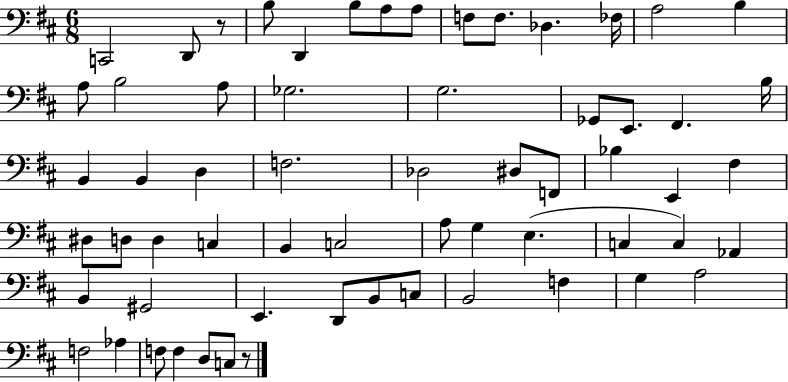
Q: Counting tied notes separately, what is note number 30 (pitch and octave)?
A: Bb3